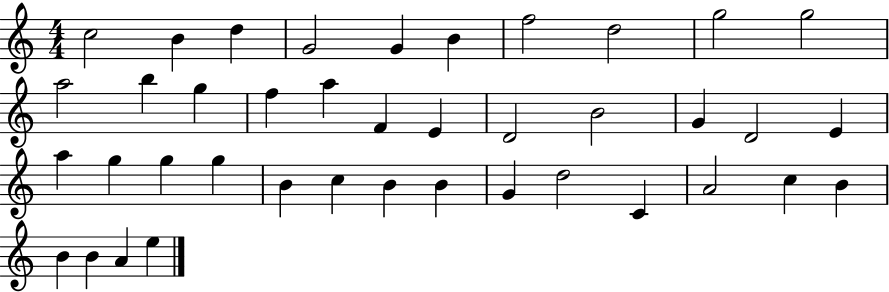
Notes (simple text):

C5/h B4/q D5/q G4/h G4/q B4/q F5/h D5/h G5/h G5/h A5/h B5/q G5/q F5/q A5/q F4/q E4/q D4/h B4/h G4/q D4/h E4/q A5/q G5/q G5/q G5/q B4/q C5/q B4/q B4/q G4/q D5/h C4/q A4/h C5/q B4/q B4/q B4/q A4/q E5/q